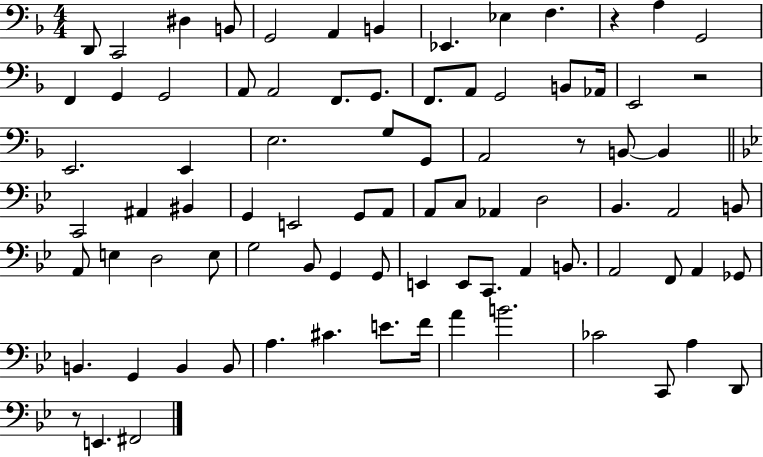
D2/e C2/h D#3/q B2/e G2/h A2/q B2/q Eb2/q. Eb3/q F3/q. R/q A3/q G2/h F2/q G2/q G2/h A2/e A2/h F2/e. G2/e. F2/e. A2/e G2/h B2/e Ab2/s E2/h R/h E2/h. E2/q E3/h. G3/e G2/e A2/h R/e B2/e B2/q C2/h A#2/q B#2/q G2/q E2/h G2/e A2/e A2/e C3/e Ab2/q D3/h Bb2/q. A2/h B2/e A2/e E3/q D3/h E3/e G3/h Bb2/e G2/q G2/e E2/q E2/e C2/e. A2/q B2/e. A2/h F2/e A2/q Gb2/e B2/q. G2/q B2/q B2/e A3/q. C#4/q. E4/e. F4/s A4/q B4/h. Cb4/h C2/e A3/q D2/e R/e E2/q. F#2/h